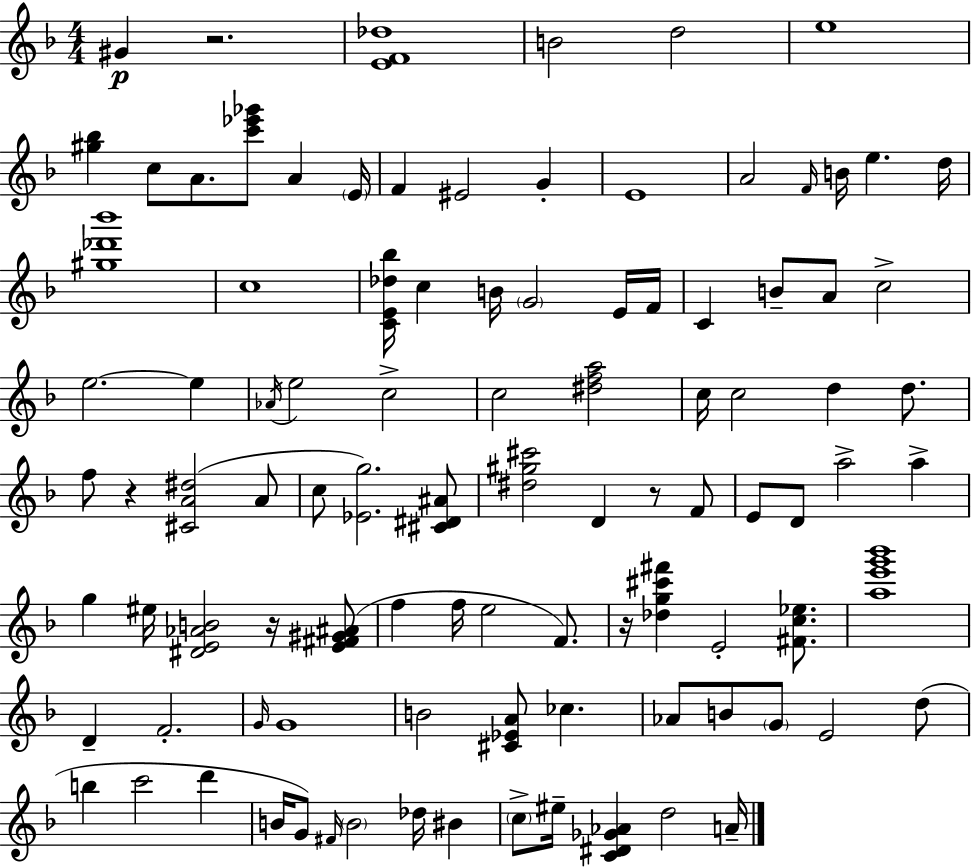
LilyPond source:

{
  \clef treble
  \numericTimeSignature
  \time 4/4
  \key f \major
  gis'4\p r2. | <e' f' des''>1 | b'2 d''2 | e''1 | \break <gis'' bes''>4 c''8 a'8. <c''' ees''' ges'''>8 a'4 \parenthesize e'16 | f'4 eis'2 g'4-. | e'1 | a'2 \grace { f'16 } b'16 e''4. d''16 | \break <gis'' des''' bes'''>1 | c''1 | <c' e' des'' bes''>16 c''4 b'16 \parenthesize g'2 e'16 f'16 | c'4 b'8-- a'8 c''2-> | \break e''2.~ e''4 | \acciaccatura { aes'16 } e''2 c''2-> | c''2 <dis'' f'' a''>2 | c''16 c''2 d''4 d''8. | \break f''8 r4 <cis' a' dis''>2( a'8 | c''8 <ees' g''>2.) <cis' dis' ais'>8 | <dis'' gis'' cis'''>2 d'4 r8 f'8 | e'8 d'8 a''2-> a''4-> | \break g''4 eis''16 <dis' e' aes' b'>2 r16 <e' fis' gis' ais'>8( | f''4 f''16 e''2 f'8.) | r16 <des'' g'' cis''' fis'''>4 e'2-. <fis' c'' ees''>8. | <a'' e''' g''' bes'''>1 | \break d'4-- f'2.-. | \grace { g'16 } g'1 | b'2 <cis' ees' a'>8 ces''4. | aes'8 b'8 \parenthesize g'8 e'2 d''8( | \break b''4 c'''2 d'''4 | b'16 g'8) \grace { fis'16 } \parenthesize b'2 des''16 bis'4 | \parenthesize c''8-> eis''16-- <c' dis' ges' aes'>4 d''2 a'16-- | \bar "|."
}